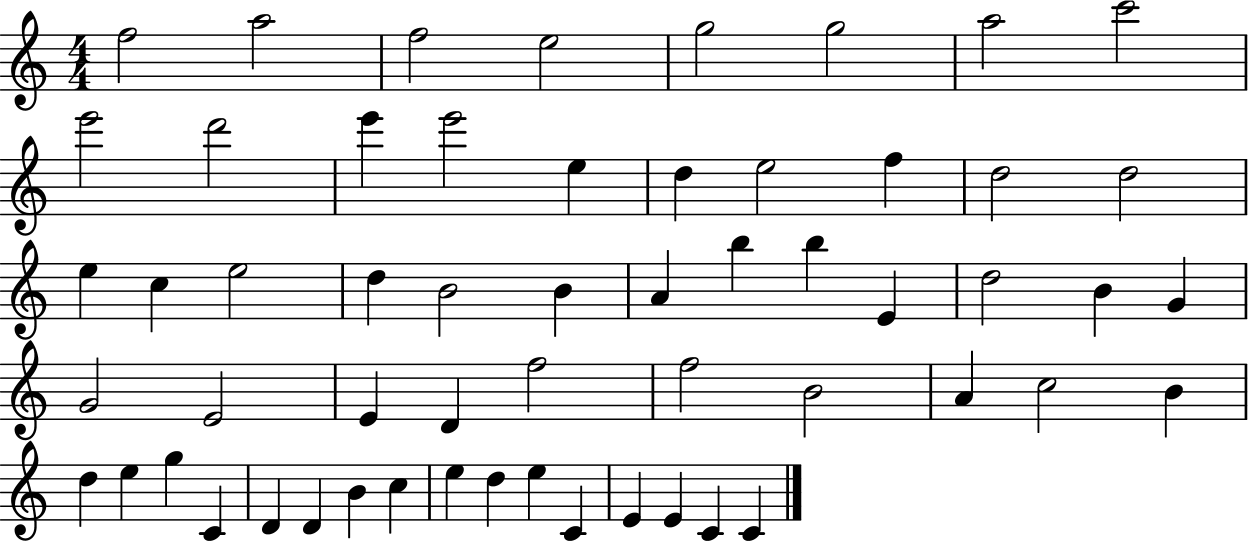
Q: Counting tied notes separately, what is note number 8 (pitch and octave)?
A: C6